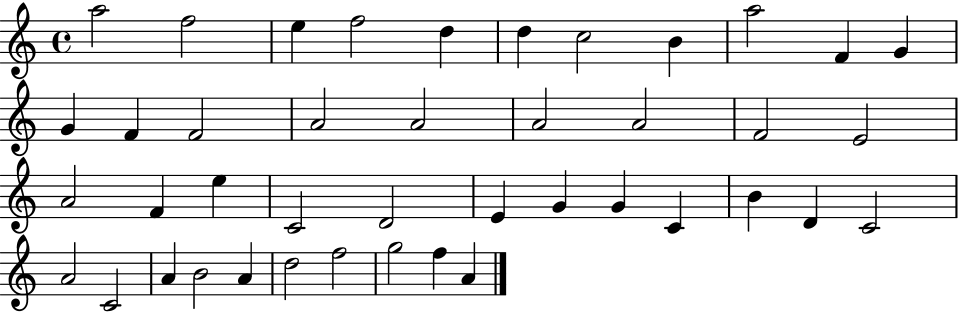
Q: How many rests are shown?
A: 0